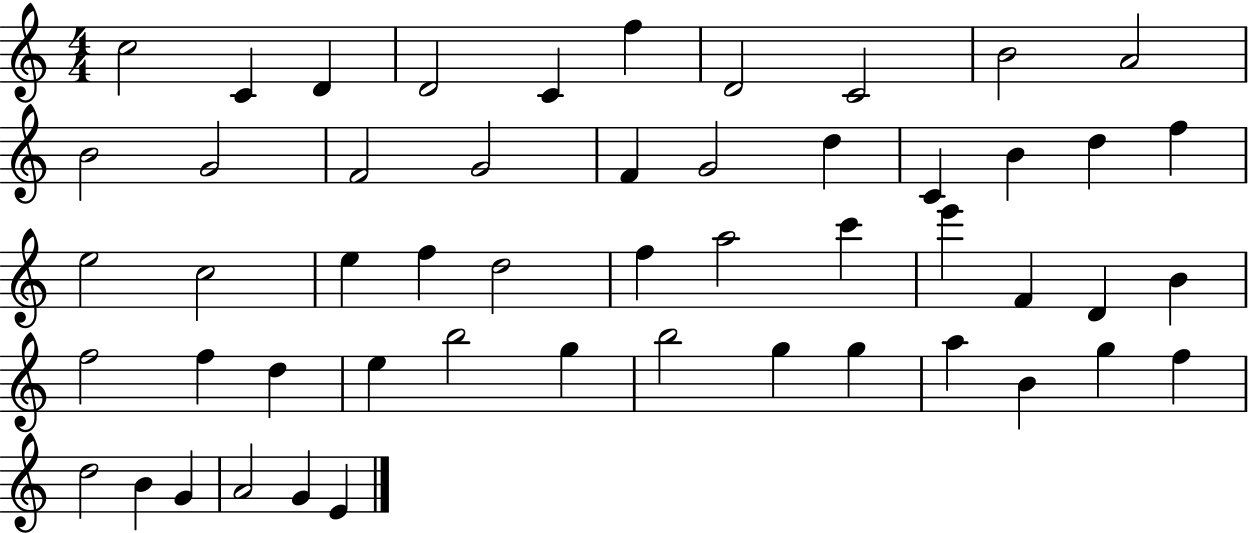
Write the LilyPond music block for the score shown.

{
  \clef treble
  \numericTimeSignature
  \time 4/4
  \key c \major
  c''2 c'4 d'4 | d'2 c'4 f''4 | d'2 c'2 | b'2 a'2 | \break b'2 g'2 | f'2 g'2 | f'4 g'2 d''4 | c'4 b'4 d''4 f''4 | \break e''2 c''2 | e''4 f''4 d''2 | f''4 a''2 c'''4 | e'''4 f'4 d'4 b'4 | \break f''2 f''4 d''4 | e''4 b''2 g''4 | b''2 g''4 g''4 | a''4 b'4 g''4 f''4 | \break d''2 b'4 g'4 | a'2 g'4 e'4 | \bar "|."
}